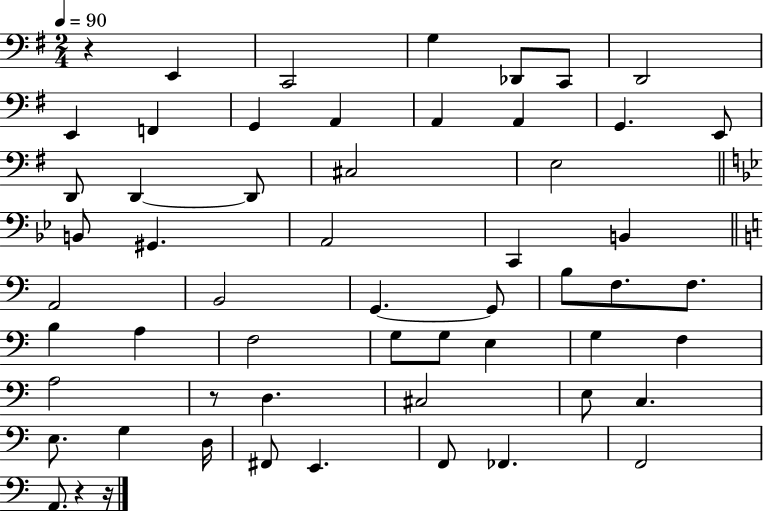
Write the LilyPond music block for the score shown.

{
  \clef bass
  \numericTimeSignature
  \time 2/4
  \key g \major
  \tempo 4 = 90
  r4 e,4 | c,2 | g4 des,8 c,8 | d,2 | \break e,4 f,4 | g,4 a,4 | a,4 a,4 | g,4. e,8 | \break d,8 d,4~ d,8 | cis2 | e2 | \bar "||" \break \key bes \major b,8 gis,4. | a,2 | c,4 b,4 | \bar "||" \break \key c \major a,2 | b,2 | g,4.~ g,8 | b8 f8. f8. | \break b4 a4 | f2 | g8 g8 e4 | g4 f4 | \break a2 | r8 d4. | cis2 | e8 c4. | \break e8. g4 d16 | fis,8 e,4. | f,8 fes,4. | f,2 | \break a,8. r4 r16 | \bar "|."
}